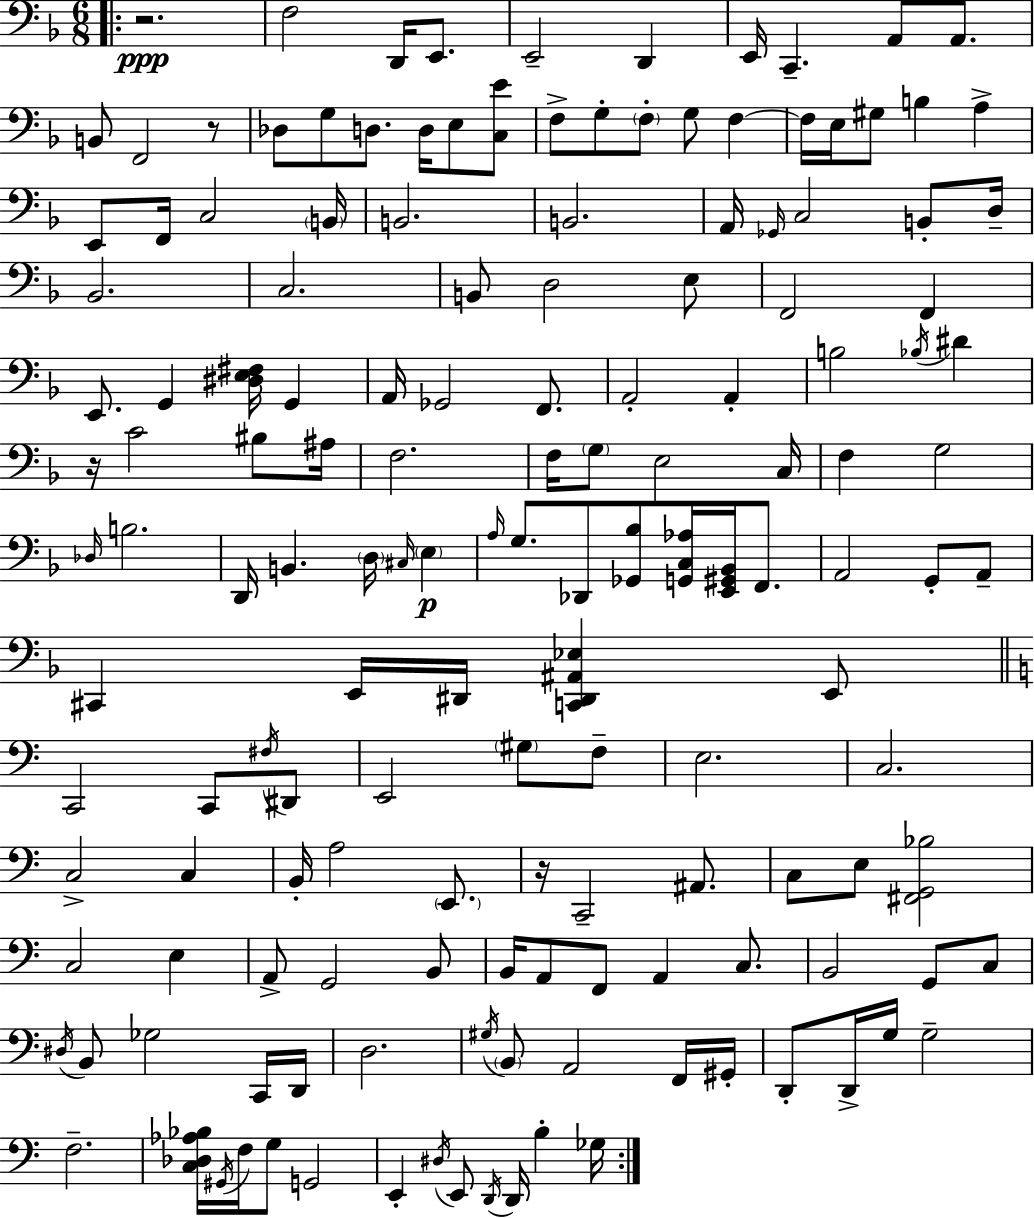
R/h. F3/h D2/s E2/e. E2/h D2/q E2/s C2/q. A2/e A2/e. B2/e F2/h R/e Db3/e G3/e D3/e. D3/s E3/e [C3,E4]/e F3/e G3/e F3/e G3/e F3/q F3/s E3/s G#3/e B3/q A3/q E2/e F2/s C3/h B2/s B2/h. B2/h. A2/s {Gb2/s} C3/h B2/e D3/s Bb2/h. C3/h. B2/e D3/h E3/e F2/h F2/q E2/e. G2/q [D#3,E3,F#3]/s G2/q A2/s Gb2/h F2/e. A2/h A2/q B3/h {Bb3/s} D#4/q R/s C4/h B#3/e A#3/s F3/h. F3/s G3/e E3/h C3/s F3/q G3/h {Db3/s} B3/h. D2/s B2/q. D3/s {C#3/s} E3/q {A3/s} G3/e. Db2/e [Gb2,Bb3]/e [G2,C3,Ab3]/s [E2,G#2,Bb2]/s F2/e. A2/h G2/e A2/e C#2/q E2/s D#2/s [C2,D#2,A#2,Eb3]/q E2/e C2/h C2/e {F#3/s} D#2/e E2/h G#3/e F3/e E3/h. C3/h. C3/h C3/q B2/s A3/h E2/e. R/s C2/h A#2/e. C3/e E3/e [F#2,G2,Bb3]/h C3/h E3/q A2/e G2/h B2/e B2/s A2/e F2/e A2/q C3/e. B2/h G2/e C3/e {D#3/s} B2/e Gb3/h C2/s D2/s D3/h. {G#3/s} B2/e A2/h F2/s G#2/s D2/e D2/s G3/s G3/h F3/h. [C3,Db3,Ab3,Bb3]/s {G#2/s} F3/s G3/e G2/h E2/q {D#3/s} E2/e {D2/s} D2/s B3/q Gb3/s